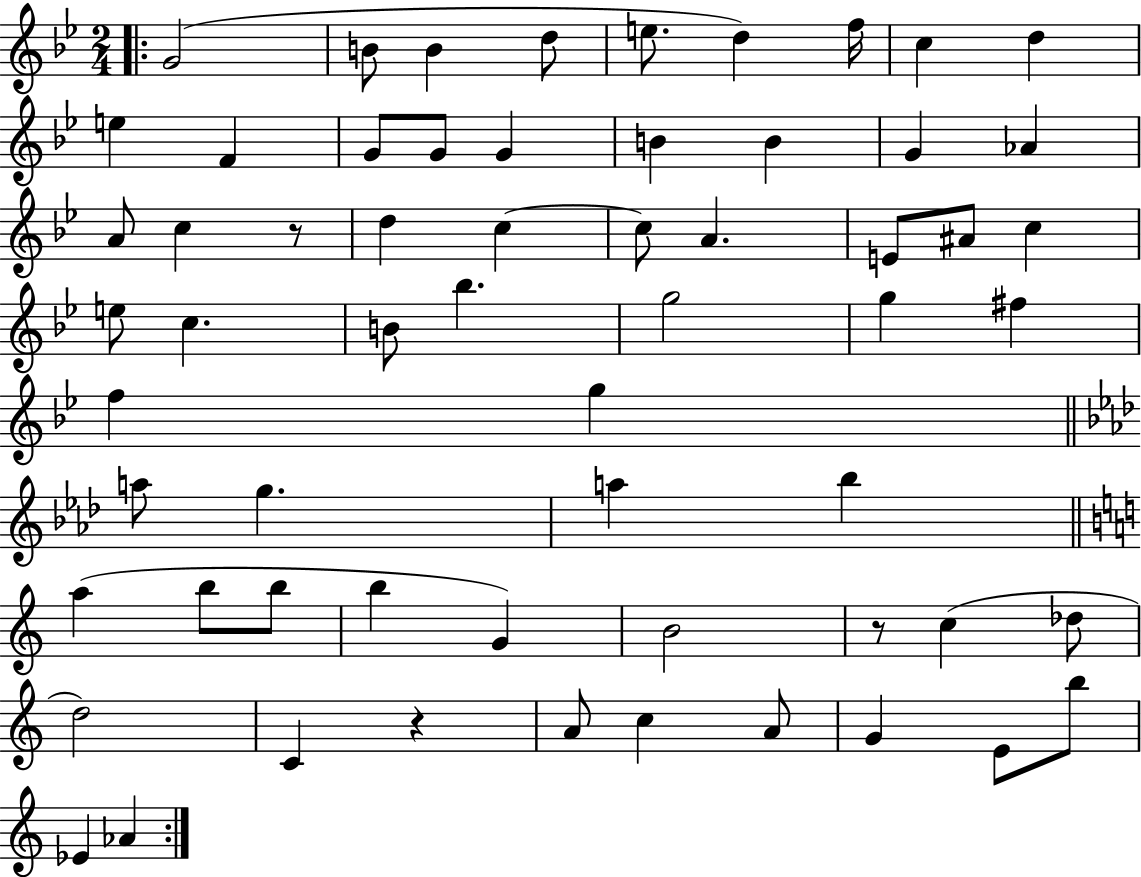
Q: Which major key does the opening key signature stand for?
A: Bb major